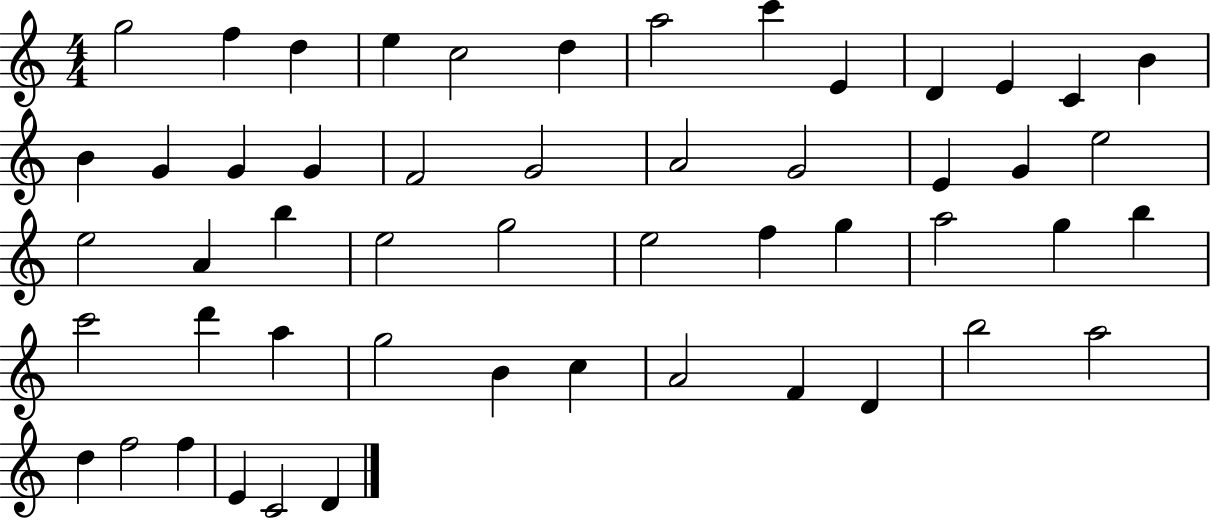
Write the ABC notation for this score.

X:1
T:
M:4/4
L:1/8
K:C
g4 f2 d2 | e2 c4 d2 | a4 c'2 E2 | D2 E2 C2 B2 |
B2 G2 G2 G2 | F4 G4 | A4 G4 | E2 G2 e4 |
e4 A2 b2 | e4 g4 | e4 f2 g2 | a4 g2 b2 |
c'4 d'2 a2 | g4 B2 c2 | A4 F2 D2 | b4 a4 |
d2 f4 f2 | E2 C4 D2 |]